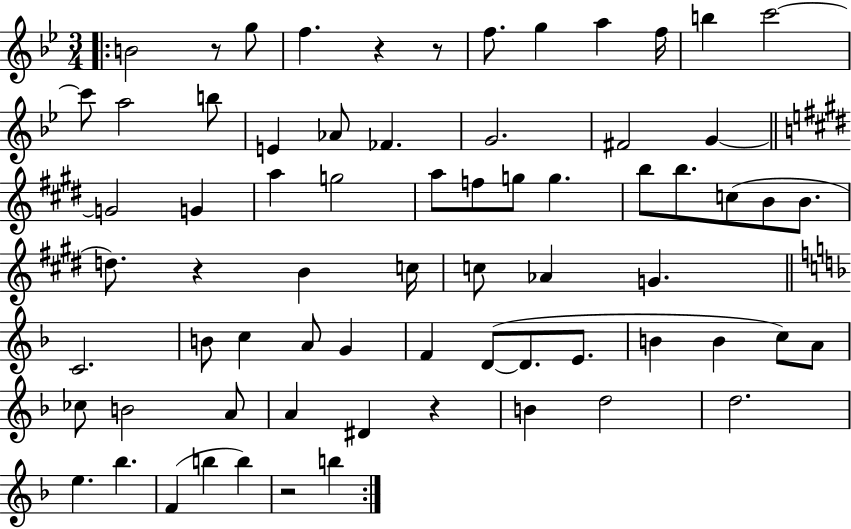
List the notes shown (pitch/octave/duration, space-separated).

B4/h R/e G5/e F5/q. R/q R/e F5/e. G5/q A5/q F5/s B5/q C6/h C6/e A5/h B5/e E4/q Ab4/e Fb4/q. G4/h. F#4/h G4/q G4/h G4/q A5/q G5/h A5/e F5/e G5/e G5/q. B5/e B5/e. C5/e B4/e B4/e. D5/e. R/q B4/q C5/s C5/e Ab4/q G4/q. C4/h. B4/e C5/q A4/e G4/q F4/q D4/e D4/e. E4/e. B4/q B4/q C5/e A4/e Cb5/e B4/h A4/e A4/q D#4/q R/q B4/q D5/h D5/h. E5/q. Bb5/q. F4/q B5/q B5/q R/h B5/q